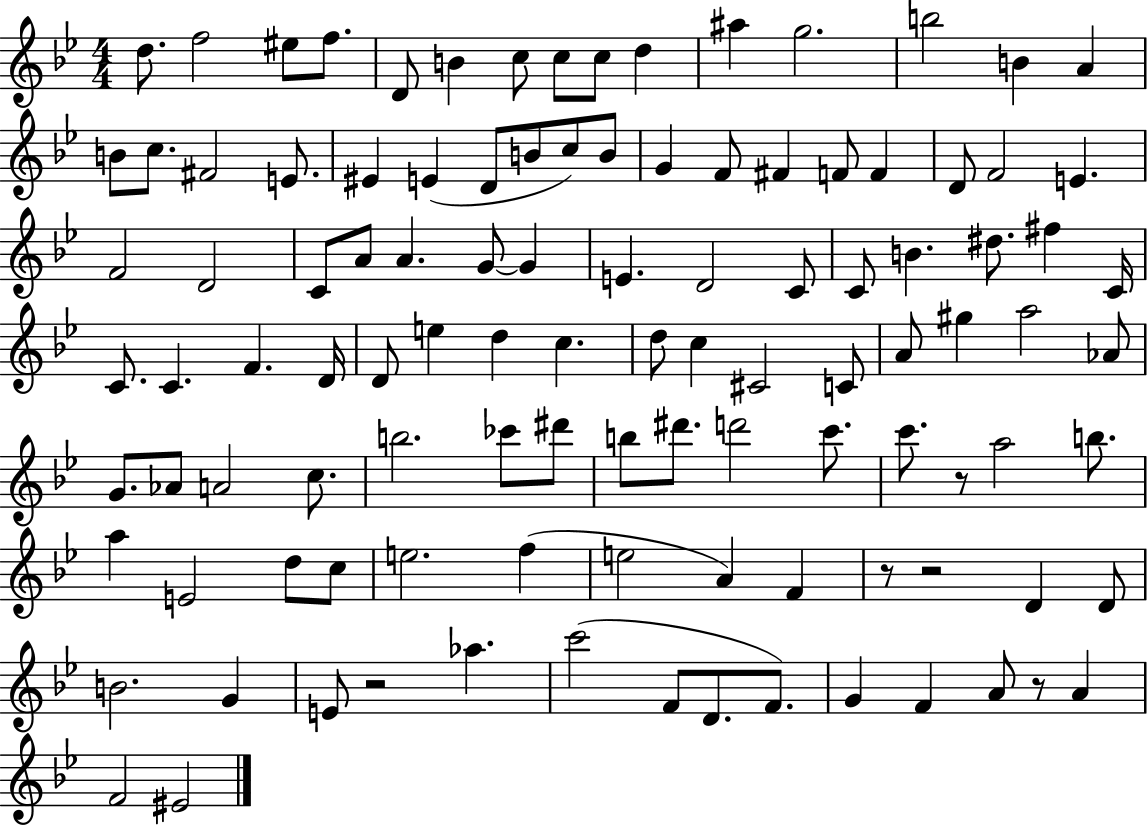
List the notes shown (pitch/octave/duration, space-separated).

D5/e. F5/h E#5/e F5/e. D4/e B4/q C5/e C5/e C5/e D5/q A#5/q G5/h. B5/h B4/q A4/q B4/e C5/e. F#4/h E4/e. E#4/q E4/q D4/e B4/e C5/e B4/e G4/q F4/e F#4/q F4/e F4/q D4/e F4/h E4/q. F4/h D4/h C4/e A4/e A4/q. G4/e G4/q E4/q. D4/h C4/e C4/e B4/q. D#5/e. F#5/q C4/s C4/e. C4/q. F4/q. D4/s D4/e E5/q D5/q C5/q. D5/e C5/q C#4/h C4/e A4/e G#5/q A5/h Ab4/e G4/e. Ab4/e A4/h C5/e. B5/h. Cb6/e D#6/e B5/e D#6/e. D6/h C6/e. C6/e. R/e A5/h B5/e. A5/q E4/h D5/e C5/e E5/h. F5/q E5/h A4/q F4/q R/e R/h D4/q D4/e B4/h. G4/q E4/e R/h Ab5/q. C6/h F4/e D4/e. F4/e. G4/q F4/q A4/e R/e A4/q F4/h E#4/h